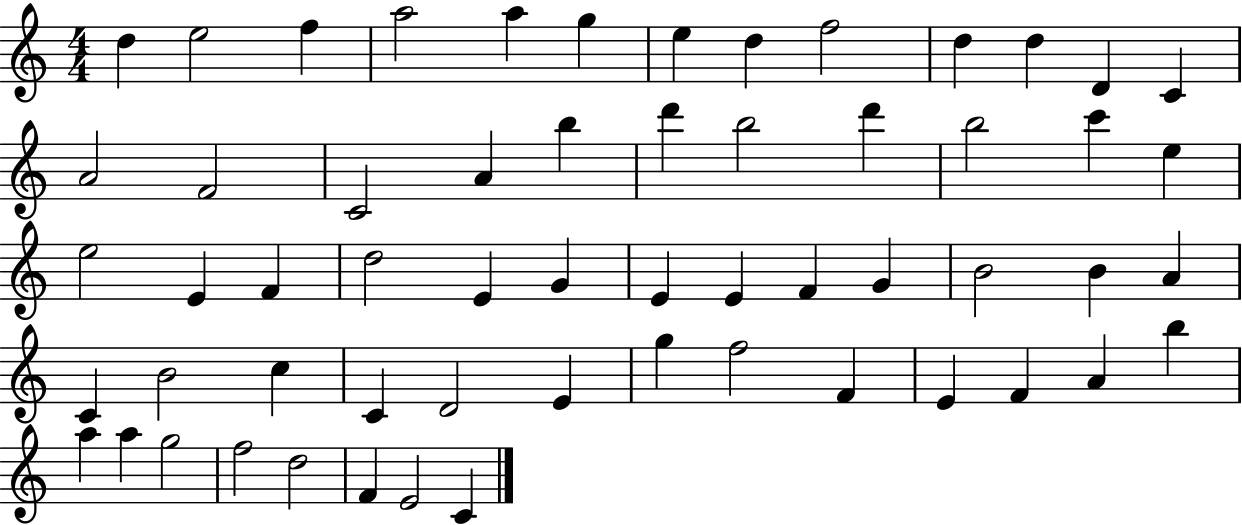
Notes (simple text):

D5/q E5/h F5/q A5/h A5/q G5/q E5/q D5/q F5/h D5/q D5/q D4/q C4/q A4/h F4/h C4/h A4/q B5/q D6/q B5/h D6/q B5/h C6/q E5/q E5/h E4/q F4/q D5/h E4/q G4/q E4/q E4/q F4/q G4/q B4/h B4/q A4/q C4/q B4/h C5/q C4/q D4/h E4/q G5/q F5/h F4/q E4/q F4/q A4/q B5/q A5/q A5/q G5/h F5/h D5/h F4/q E4/h C4/q